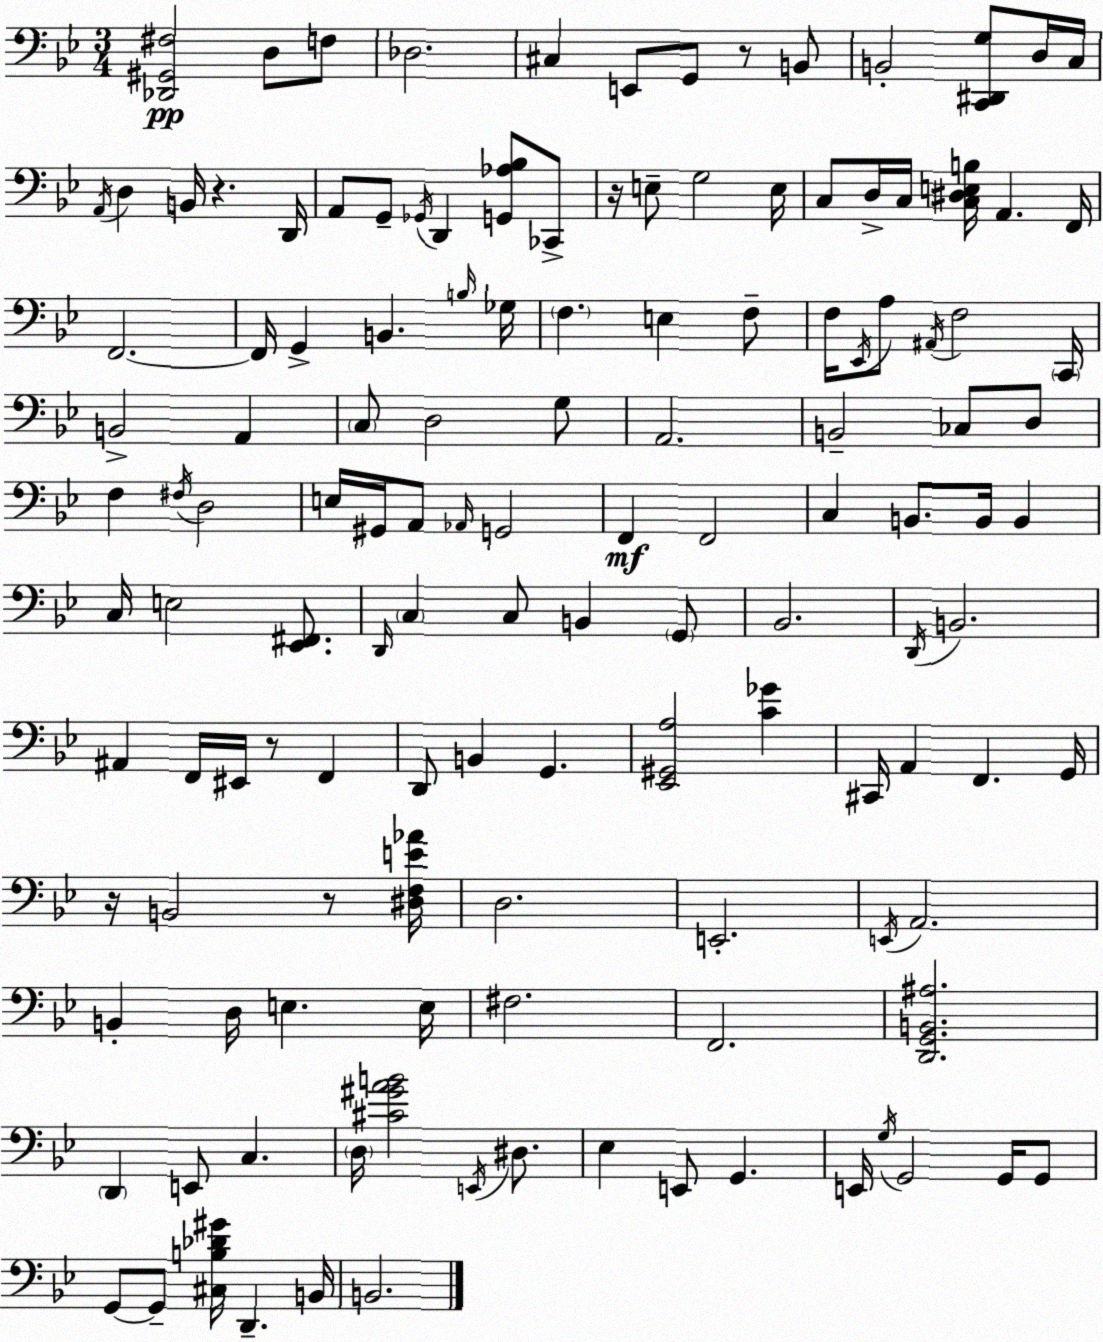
X:1
T:
M:3/4
L:1/8
K:Bb clef=bass
!pp![_D,,^G,,^F,]4 =D, =F, | _D,6 | ^C,2 =E,, G,, z =B,, | .=B,,4 [C,,^D,,G,] =D,/2 C,/2 |
{/A,,/2} D,2 =B,,/2 z3 D,,/2 | A,, !tenuto!G,, {/_G,,/2} D,,2 [=G,,_A,B,] !accent!_C,, | z/2 !tenuto!=E, G,4 =E,/2 | C, !accent!D,/2 C,/2 [C,^D,=E,=B,]/2 A,,3 F,,/2 |
F,,6- | F,,/2 !accent!G,,2 =B,,3 {=B,/2} _G,/2 | F,3 =E,2 !tenuto!F, | F,/2 {/E,,/2} A, {/^A,,/2} F,4 C,,/2 |
!accent!=B,,4 A,,2 | C, D,4 G, | A,,6 | !tenuto!=B,,4 _C, D, |
F,2 {/^F,/2} D,4 | =E,/2 ^G,,/2 A,, {_A,,/2} =G,,4 | !mf!F,,2 F,,4 | C,2 =B,,3/2 =B,,/2 =B,,2 |
C,/2 =E,4 [_E,,^F,,]3/2 | {D,,/2} C,2 C, =B,,2 G,, | B,,6 | {/D,,/2} =B,,6 |
^A,,2 F,,/2 ^E,,/2 z F,,2 | D,, =B,,2 G,,3 | [E,,^G,,A,]4 [C_G]2 | ^C,,/2 A,,2 F,,3 G,,/2 |
z/2 =B,,4 z [^D,F,=E_A]/2 | D,6 | .=E,,6 | {/=E,,/2} A,,6 |
.=B,,2 D,/2 =E,3 =E,/2 | ^F,6 | F,,6 | [D,,G,,=B,,^A,]6 |
D,,2 =E,, C,3 | D,/2 [^C^GA=B]4 {/=E,,/2} ^D,3/2 | E,2 =E,, G,,3 | =E,,/2 {/G,/2} G,,4 G,,/2 G,, |
G,,- !tenuto!G,, [^C,=B,_D^G]/2 !tenuto!=D,,3 =B,,/2 | =B,,6 |]